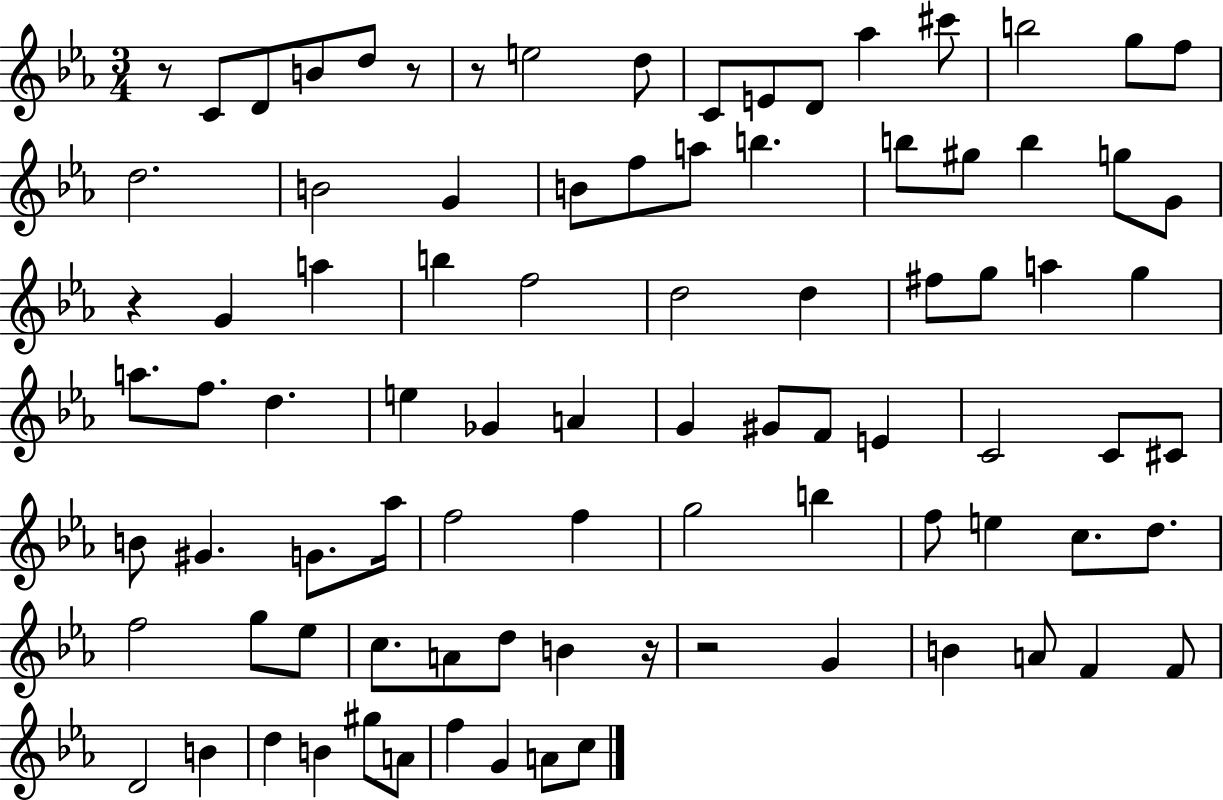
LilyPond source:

{
  \clef treble
  \numericTimeSignature
  \time 3/4
  \key ees \major
  r8 c'8 d'8 b'8 d''8 r8 | r8 e''2 d''8 | c'8 e'8 d'8 aes''4 cis'''8 | b''2 g''8 f''8 | \break d''2. | b'2 g'4 | b'8 f''8 a''8 b''4. | b''8 gis''8 b''4 g''8 g'8 | \break r4 g'4 a''4 | b''4 f''2 | d''2 d''4 | fis''8 g''8 a''4 g''4 | \break a''8. f''8. d''4. | e''4 ges'4 a'4 | g'4 gis'8 f'8 e'4 | c'2 c'8 cis'8 | \break b'8 gis'4. g'8. aes''16 | f''2 f''4 | g''2 b''4 | f''8 e''4 c''8. d''8. | \break f''2 g''8 ees''8 | c''8. a'8 d''8 b'4 r16 | r2 g'4 | b'4 a'8 f'4 f'8 | \break d'2 b'4 | d''4 b'4 gis''8 a'8 | f''4 g'4 a'8 c''8 | \bar "|."
}